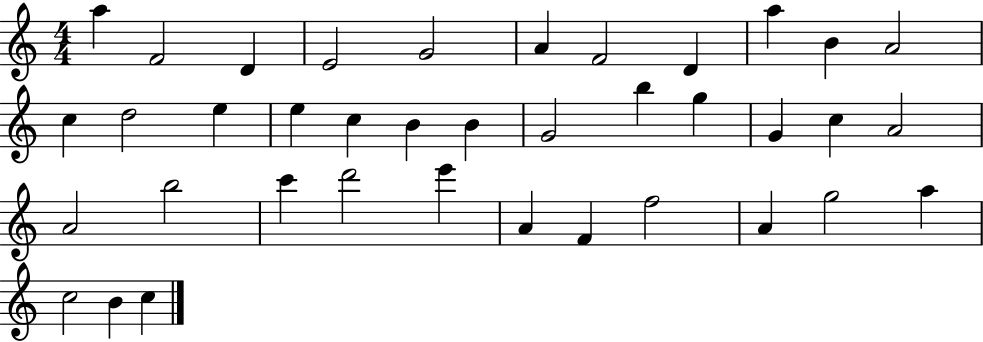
{
  \clef treble
  \numericTimeSignature
  \time 4/4
  \key c \major
  a''4 f'2 d'4 | e'2 g'2 | a'4 f'2 d'4 | a''4 b'4 a'2 | \break c''4 d''2 e''4 | e''4 c''4 b'4 b'4 | g'2 b''4 g''4 | g'4 c''4 a'2 | \break a'2 b''2 | c'''4 d'''2 e'''4 | a'4 f'4 f''2 | a'4 g''2 a''4 | \break c''2 b'4 c''4 | \bar "|."
}